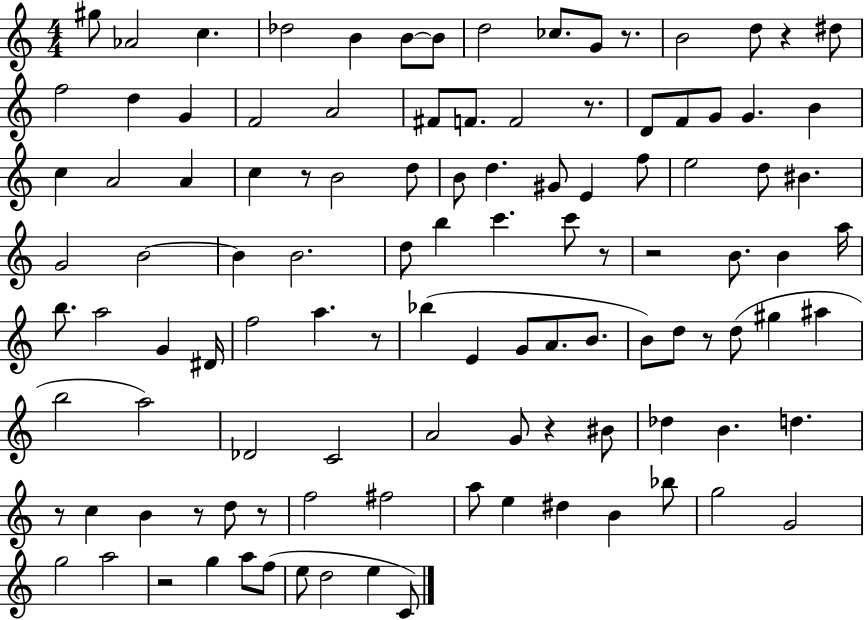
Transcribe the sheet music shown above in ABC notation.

X:1
T:
M:4/4
L:1/8
K:C
^g _A4 c3 | _d4 B2 B- B | d4 _c3/2 G z3/2 | B4 d z2 ^d |
f4 d2 G2 | F4 A4 | ^F =F3/2 =F4 z3/2 | D F G G3 B2 |
c2 A4 A2 | c2 z B4 d | B d3 ^G E2 f | e4 d ^B3 |
G4 B4- | B2 B6 | d b2 c'3 c' z | z4 B3/2 B2 a/2 |
b3/2 a4 G2 ^D/2 | f4 a3 z | (_b2 E2 G A3/2 =B3/2 | B) d z (d ^g2 ^a2 |
b4 a4) | _D4 C4 | A4 G z2 ^B | _d2 B3 =d3 |
z c2 B2 z d z | f4 ^f4 | a e2 ^d2 B2 _b | g4 G4 |
g4 a4 | z4 g2 a (f | e d4 e2 C) |]